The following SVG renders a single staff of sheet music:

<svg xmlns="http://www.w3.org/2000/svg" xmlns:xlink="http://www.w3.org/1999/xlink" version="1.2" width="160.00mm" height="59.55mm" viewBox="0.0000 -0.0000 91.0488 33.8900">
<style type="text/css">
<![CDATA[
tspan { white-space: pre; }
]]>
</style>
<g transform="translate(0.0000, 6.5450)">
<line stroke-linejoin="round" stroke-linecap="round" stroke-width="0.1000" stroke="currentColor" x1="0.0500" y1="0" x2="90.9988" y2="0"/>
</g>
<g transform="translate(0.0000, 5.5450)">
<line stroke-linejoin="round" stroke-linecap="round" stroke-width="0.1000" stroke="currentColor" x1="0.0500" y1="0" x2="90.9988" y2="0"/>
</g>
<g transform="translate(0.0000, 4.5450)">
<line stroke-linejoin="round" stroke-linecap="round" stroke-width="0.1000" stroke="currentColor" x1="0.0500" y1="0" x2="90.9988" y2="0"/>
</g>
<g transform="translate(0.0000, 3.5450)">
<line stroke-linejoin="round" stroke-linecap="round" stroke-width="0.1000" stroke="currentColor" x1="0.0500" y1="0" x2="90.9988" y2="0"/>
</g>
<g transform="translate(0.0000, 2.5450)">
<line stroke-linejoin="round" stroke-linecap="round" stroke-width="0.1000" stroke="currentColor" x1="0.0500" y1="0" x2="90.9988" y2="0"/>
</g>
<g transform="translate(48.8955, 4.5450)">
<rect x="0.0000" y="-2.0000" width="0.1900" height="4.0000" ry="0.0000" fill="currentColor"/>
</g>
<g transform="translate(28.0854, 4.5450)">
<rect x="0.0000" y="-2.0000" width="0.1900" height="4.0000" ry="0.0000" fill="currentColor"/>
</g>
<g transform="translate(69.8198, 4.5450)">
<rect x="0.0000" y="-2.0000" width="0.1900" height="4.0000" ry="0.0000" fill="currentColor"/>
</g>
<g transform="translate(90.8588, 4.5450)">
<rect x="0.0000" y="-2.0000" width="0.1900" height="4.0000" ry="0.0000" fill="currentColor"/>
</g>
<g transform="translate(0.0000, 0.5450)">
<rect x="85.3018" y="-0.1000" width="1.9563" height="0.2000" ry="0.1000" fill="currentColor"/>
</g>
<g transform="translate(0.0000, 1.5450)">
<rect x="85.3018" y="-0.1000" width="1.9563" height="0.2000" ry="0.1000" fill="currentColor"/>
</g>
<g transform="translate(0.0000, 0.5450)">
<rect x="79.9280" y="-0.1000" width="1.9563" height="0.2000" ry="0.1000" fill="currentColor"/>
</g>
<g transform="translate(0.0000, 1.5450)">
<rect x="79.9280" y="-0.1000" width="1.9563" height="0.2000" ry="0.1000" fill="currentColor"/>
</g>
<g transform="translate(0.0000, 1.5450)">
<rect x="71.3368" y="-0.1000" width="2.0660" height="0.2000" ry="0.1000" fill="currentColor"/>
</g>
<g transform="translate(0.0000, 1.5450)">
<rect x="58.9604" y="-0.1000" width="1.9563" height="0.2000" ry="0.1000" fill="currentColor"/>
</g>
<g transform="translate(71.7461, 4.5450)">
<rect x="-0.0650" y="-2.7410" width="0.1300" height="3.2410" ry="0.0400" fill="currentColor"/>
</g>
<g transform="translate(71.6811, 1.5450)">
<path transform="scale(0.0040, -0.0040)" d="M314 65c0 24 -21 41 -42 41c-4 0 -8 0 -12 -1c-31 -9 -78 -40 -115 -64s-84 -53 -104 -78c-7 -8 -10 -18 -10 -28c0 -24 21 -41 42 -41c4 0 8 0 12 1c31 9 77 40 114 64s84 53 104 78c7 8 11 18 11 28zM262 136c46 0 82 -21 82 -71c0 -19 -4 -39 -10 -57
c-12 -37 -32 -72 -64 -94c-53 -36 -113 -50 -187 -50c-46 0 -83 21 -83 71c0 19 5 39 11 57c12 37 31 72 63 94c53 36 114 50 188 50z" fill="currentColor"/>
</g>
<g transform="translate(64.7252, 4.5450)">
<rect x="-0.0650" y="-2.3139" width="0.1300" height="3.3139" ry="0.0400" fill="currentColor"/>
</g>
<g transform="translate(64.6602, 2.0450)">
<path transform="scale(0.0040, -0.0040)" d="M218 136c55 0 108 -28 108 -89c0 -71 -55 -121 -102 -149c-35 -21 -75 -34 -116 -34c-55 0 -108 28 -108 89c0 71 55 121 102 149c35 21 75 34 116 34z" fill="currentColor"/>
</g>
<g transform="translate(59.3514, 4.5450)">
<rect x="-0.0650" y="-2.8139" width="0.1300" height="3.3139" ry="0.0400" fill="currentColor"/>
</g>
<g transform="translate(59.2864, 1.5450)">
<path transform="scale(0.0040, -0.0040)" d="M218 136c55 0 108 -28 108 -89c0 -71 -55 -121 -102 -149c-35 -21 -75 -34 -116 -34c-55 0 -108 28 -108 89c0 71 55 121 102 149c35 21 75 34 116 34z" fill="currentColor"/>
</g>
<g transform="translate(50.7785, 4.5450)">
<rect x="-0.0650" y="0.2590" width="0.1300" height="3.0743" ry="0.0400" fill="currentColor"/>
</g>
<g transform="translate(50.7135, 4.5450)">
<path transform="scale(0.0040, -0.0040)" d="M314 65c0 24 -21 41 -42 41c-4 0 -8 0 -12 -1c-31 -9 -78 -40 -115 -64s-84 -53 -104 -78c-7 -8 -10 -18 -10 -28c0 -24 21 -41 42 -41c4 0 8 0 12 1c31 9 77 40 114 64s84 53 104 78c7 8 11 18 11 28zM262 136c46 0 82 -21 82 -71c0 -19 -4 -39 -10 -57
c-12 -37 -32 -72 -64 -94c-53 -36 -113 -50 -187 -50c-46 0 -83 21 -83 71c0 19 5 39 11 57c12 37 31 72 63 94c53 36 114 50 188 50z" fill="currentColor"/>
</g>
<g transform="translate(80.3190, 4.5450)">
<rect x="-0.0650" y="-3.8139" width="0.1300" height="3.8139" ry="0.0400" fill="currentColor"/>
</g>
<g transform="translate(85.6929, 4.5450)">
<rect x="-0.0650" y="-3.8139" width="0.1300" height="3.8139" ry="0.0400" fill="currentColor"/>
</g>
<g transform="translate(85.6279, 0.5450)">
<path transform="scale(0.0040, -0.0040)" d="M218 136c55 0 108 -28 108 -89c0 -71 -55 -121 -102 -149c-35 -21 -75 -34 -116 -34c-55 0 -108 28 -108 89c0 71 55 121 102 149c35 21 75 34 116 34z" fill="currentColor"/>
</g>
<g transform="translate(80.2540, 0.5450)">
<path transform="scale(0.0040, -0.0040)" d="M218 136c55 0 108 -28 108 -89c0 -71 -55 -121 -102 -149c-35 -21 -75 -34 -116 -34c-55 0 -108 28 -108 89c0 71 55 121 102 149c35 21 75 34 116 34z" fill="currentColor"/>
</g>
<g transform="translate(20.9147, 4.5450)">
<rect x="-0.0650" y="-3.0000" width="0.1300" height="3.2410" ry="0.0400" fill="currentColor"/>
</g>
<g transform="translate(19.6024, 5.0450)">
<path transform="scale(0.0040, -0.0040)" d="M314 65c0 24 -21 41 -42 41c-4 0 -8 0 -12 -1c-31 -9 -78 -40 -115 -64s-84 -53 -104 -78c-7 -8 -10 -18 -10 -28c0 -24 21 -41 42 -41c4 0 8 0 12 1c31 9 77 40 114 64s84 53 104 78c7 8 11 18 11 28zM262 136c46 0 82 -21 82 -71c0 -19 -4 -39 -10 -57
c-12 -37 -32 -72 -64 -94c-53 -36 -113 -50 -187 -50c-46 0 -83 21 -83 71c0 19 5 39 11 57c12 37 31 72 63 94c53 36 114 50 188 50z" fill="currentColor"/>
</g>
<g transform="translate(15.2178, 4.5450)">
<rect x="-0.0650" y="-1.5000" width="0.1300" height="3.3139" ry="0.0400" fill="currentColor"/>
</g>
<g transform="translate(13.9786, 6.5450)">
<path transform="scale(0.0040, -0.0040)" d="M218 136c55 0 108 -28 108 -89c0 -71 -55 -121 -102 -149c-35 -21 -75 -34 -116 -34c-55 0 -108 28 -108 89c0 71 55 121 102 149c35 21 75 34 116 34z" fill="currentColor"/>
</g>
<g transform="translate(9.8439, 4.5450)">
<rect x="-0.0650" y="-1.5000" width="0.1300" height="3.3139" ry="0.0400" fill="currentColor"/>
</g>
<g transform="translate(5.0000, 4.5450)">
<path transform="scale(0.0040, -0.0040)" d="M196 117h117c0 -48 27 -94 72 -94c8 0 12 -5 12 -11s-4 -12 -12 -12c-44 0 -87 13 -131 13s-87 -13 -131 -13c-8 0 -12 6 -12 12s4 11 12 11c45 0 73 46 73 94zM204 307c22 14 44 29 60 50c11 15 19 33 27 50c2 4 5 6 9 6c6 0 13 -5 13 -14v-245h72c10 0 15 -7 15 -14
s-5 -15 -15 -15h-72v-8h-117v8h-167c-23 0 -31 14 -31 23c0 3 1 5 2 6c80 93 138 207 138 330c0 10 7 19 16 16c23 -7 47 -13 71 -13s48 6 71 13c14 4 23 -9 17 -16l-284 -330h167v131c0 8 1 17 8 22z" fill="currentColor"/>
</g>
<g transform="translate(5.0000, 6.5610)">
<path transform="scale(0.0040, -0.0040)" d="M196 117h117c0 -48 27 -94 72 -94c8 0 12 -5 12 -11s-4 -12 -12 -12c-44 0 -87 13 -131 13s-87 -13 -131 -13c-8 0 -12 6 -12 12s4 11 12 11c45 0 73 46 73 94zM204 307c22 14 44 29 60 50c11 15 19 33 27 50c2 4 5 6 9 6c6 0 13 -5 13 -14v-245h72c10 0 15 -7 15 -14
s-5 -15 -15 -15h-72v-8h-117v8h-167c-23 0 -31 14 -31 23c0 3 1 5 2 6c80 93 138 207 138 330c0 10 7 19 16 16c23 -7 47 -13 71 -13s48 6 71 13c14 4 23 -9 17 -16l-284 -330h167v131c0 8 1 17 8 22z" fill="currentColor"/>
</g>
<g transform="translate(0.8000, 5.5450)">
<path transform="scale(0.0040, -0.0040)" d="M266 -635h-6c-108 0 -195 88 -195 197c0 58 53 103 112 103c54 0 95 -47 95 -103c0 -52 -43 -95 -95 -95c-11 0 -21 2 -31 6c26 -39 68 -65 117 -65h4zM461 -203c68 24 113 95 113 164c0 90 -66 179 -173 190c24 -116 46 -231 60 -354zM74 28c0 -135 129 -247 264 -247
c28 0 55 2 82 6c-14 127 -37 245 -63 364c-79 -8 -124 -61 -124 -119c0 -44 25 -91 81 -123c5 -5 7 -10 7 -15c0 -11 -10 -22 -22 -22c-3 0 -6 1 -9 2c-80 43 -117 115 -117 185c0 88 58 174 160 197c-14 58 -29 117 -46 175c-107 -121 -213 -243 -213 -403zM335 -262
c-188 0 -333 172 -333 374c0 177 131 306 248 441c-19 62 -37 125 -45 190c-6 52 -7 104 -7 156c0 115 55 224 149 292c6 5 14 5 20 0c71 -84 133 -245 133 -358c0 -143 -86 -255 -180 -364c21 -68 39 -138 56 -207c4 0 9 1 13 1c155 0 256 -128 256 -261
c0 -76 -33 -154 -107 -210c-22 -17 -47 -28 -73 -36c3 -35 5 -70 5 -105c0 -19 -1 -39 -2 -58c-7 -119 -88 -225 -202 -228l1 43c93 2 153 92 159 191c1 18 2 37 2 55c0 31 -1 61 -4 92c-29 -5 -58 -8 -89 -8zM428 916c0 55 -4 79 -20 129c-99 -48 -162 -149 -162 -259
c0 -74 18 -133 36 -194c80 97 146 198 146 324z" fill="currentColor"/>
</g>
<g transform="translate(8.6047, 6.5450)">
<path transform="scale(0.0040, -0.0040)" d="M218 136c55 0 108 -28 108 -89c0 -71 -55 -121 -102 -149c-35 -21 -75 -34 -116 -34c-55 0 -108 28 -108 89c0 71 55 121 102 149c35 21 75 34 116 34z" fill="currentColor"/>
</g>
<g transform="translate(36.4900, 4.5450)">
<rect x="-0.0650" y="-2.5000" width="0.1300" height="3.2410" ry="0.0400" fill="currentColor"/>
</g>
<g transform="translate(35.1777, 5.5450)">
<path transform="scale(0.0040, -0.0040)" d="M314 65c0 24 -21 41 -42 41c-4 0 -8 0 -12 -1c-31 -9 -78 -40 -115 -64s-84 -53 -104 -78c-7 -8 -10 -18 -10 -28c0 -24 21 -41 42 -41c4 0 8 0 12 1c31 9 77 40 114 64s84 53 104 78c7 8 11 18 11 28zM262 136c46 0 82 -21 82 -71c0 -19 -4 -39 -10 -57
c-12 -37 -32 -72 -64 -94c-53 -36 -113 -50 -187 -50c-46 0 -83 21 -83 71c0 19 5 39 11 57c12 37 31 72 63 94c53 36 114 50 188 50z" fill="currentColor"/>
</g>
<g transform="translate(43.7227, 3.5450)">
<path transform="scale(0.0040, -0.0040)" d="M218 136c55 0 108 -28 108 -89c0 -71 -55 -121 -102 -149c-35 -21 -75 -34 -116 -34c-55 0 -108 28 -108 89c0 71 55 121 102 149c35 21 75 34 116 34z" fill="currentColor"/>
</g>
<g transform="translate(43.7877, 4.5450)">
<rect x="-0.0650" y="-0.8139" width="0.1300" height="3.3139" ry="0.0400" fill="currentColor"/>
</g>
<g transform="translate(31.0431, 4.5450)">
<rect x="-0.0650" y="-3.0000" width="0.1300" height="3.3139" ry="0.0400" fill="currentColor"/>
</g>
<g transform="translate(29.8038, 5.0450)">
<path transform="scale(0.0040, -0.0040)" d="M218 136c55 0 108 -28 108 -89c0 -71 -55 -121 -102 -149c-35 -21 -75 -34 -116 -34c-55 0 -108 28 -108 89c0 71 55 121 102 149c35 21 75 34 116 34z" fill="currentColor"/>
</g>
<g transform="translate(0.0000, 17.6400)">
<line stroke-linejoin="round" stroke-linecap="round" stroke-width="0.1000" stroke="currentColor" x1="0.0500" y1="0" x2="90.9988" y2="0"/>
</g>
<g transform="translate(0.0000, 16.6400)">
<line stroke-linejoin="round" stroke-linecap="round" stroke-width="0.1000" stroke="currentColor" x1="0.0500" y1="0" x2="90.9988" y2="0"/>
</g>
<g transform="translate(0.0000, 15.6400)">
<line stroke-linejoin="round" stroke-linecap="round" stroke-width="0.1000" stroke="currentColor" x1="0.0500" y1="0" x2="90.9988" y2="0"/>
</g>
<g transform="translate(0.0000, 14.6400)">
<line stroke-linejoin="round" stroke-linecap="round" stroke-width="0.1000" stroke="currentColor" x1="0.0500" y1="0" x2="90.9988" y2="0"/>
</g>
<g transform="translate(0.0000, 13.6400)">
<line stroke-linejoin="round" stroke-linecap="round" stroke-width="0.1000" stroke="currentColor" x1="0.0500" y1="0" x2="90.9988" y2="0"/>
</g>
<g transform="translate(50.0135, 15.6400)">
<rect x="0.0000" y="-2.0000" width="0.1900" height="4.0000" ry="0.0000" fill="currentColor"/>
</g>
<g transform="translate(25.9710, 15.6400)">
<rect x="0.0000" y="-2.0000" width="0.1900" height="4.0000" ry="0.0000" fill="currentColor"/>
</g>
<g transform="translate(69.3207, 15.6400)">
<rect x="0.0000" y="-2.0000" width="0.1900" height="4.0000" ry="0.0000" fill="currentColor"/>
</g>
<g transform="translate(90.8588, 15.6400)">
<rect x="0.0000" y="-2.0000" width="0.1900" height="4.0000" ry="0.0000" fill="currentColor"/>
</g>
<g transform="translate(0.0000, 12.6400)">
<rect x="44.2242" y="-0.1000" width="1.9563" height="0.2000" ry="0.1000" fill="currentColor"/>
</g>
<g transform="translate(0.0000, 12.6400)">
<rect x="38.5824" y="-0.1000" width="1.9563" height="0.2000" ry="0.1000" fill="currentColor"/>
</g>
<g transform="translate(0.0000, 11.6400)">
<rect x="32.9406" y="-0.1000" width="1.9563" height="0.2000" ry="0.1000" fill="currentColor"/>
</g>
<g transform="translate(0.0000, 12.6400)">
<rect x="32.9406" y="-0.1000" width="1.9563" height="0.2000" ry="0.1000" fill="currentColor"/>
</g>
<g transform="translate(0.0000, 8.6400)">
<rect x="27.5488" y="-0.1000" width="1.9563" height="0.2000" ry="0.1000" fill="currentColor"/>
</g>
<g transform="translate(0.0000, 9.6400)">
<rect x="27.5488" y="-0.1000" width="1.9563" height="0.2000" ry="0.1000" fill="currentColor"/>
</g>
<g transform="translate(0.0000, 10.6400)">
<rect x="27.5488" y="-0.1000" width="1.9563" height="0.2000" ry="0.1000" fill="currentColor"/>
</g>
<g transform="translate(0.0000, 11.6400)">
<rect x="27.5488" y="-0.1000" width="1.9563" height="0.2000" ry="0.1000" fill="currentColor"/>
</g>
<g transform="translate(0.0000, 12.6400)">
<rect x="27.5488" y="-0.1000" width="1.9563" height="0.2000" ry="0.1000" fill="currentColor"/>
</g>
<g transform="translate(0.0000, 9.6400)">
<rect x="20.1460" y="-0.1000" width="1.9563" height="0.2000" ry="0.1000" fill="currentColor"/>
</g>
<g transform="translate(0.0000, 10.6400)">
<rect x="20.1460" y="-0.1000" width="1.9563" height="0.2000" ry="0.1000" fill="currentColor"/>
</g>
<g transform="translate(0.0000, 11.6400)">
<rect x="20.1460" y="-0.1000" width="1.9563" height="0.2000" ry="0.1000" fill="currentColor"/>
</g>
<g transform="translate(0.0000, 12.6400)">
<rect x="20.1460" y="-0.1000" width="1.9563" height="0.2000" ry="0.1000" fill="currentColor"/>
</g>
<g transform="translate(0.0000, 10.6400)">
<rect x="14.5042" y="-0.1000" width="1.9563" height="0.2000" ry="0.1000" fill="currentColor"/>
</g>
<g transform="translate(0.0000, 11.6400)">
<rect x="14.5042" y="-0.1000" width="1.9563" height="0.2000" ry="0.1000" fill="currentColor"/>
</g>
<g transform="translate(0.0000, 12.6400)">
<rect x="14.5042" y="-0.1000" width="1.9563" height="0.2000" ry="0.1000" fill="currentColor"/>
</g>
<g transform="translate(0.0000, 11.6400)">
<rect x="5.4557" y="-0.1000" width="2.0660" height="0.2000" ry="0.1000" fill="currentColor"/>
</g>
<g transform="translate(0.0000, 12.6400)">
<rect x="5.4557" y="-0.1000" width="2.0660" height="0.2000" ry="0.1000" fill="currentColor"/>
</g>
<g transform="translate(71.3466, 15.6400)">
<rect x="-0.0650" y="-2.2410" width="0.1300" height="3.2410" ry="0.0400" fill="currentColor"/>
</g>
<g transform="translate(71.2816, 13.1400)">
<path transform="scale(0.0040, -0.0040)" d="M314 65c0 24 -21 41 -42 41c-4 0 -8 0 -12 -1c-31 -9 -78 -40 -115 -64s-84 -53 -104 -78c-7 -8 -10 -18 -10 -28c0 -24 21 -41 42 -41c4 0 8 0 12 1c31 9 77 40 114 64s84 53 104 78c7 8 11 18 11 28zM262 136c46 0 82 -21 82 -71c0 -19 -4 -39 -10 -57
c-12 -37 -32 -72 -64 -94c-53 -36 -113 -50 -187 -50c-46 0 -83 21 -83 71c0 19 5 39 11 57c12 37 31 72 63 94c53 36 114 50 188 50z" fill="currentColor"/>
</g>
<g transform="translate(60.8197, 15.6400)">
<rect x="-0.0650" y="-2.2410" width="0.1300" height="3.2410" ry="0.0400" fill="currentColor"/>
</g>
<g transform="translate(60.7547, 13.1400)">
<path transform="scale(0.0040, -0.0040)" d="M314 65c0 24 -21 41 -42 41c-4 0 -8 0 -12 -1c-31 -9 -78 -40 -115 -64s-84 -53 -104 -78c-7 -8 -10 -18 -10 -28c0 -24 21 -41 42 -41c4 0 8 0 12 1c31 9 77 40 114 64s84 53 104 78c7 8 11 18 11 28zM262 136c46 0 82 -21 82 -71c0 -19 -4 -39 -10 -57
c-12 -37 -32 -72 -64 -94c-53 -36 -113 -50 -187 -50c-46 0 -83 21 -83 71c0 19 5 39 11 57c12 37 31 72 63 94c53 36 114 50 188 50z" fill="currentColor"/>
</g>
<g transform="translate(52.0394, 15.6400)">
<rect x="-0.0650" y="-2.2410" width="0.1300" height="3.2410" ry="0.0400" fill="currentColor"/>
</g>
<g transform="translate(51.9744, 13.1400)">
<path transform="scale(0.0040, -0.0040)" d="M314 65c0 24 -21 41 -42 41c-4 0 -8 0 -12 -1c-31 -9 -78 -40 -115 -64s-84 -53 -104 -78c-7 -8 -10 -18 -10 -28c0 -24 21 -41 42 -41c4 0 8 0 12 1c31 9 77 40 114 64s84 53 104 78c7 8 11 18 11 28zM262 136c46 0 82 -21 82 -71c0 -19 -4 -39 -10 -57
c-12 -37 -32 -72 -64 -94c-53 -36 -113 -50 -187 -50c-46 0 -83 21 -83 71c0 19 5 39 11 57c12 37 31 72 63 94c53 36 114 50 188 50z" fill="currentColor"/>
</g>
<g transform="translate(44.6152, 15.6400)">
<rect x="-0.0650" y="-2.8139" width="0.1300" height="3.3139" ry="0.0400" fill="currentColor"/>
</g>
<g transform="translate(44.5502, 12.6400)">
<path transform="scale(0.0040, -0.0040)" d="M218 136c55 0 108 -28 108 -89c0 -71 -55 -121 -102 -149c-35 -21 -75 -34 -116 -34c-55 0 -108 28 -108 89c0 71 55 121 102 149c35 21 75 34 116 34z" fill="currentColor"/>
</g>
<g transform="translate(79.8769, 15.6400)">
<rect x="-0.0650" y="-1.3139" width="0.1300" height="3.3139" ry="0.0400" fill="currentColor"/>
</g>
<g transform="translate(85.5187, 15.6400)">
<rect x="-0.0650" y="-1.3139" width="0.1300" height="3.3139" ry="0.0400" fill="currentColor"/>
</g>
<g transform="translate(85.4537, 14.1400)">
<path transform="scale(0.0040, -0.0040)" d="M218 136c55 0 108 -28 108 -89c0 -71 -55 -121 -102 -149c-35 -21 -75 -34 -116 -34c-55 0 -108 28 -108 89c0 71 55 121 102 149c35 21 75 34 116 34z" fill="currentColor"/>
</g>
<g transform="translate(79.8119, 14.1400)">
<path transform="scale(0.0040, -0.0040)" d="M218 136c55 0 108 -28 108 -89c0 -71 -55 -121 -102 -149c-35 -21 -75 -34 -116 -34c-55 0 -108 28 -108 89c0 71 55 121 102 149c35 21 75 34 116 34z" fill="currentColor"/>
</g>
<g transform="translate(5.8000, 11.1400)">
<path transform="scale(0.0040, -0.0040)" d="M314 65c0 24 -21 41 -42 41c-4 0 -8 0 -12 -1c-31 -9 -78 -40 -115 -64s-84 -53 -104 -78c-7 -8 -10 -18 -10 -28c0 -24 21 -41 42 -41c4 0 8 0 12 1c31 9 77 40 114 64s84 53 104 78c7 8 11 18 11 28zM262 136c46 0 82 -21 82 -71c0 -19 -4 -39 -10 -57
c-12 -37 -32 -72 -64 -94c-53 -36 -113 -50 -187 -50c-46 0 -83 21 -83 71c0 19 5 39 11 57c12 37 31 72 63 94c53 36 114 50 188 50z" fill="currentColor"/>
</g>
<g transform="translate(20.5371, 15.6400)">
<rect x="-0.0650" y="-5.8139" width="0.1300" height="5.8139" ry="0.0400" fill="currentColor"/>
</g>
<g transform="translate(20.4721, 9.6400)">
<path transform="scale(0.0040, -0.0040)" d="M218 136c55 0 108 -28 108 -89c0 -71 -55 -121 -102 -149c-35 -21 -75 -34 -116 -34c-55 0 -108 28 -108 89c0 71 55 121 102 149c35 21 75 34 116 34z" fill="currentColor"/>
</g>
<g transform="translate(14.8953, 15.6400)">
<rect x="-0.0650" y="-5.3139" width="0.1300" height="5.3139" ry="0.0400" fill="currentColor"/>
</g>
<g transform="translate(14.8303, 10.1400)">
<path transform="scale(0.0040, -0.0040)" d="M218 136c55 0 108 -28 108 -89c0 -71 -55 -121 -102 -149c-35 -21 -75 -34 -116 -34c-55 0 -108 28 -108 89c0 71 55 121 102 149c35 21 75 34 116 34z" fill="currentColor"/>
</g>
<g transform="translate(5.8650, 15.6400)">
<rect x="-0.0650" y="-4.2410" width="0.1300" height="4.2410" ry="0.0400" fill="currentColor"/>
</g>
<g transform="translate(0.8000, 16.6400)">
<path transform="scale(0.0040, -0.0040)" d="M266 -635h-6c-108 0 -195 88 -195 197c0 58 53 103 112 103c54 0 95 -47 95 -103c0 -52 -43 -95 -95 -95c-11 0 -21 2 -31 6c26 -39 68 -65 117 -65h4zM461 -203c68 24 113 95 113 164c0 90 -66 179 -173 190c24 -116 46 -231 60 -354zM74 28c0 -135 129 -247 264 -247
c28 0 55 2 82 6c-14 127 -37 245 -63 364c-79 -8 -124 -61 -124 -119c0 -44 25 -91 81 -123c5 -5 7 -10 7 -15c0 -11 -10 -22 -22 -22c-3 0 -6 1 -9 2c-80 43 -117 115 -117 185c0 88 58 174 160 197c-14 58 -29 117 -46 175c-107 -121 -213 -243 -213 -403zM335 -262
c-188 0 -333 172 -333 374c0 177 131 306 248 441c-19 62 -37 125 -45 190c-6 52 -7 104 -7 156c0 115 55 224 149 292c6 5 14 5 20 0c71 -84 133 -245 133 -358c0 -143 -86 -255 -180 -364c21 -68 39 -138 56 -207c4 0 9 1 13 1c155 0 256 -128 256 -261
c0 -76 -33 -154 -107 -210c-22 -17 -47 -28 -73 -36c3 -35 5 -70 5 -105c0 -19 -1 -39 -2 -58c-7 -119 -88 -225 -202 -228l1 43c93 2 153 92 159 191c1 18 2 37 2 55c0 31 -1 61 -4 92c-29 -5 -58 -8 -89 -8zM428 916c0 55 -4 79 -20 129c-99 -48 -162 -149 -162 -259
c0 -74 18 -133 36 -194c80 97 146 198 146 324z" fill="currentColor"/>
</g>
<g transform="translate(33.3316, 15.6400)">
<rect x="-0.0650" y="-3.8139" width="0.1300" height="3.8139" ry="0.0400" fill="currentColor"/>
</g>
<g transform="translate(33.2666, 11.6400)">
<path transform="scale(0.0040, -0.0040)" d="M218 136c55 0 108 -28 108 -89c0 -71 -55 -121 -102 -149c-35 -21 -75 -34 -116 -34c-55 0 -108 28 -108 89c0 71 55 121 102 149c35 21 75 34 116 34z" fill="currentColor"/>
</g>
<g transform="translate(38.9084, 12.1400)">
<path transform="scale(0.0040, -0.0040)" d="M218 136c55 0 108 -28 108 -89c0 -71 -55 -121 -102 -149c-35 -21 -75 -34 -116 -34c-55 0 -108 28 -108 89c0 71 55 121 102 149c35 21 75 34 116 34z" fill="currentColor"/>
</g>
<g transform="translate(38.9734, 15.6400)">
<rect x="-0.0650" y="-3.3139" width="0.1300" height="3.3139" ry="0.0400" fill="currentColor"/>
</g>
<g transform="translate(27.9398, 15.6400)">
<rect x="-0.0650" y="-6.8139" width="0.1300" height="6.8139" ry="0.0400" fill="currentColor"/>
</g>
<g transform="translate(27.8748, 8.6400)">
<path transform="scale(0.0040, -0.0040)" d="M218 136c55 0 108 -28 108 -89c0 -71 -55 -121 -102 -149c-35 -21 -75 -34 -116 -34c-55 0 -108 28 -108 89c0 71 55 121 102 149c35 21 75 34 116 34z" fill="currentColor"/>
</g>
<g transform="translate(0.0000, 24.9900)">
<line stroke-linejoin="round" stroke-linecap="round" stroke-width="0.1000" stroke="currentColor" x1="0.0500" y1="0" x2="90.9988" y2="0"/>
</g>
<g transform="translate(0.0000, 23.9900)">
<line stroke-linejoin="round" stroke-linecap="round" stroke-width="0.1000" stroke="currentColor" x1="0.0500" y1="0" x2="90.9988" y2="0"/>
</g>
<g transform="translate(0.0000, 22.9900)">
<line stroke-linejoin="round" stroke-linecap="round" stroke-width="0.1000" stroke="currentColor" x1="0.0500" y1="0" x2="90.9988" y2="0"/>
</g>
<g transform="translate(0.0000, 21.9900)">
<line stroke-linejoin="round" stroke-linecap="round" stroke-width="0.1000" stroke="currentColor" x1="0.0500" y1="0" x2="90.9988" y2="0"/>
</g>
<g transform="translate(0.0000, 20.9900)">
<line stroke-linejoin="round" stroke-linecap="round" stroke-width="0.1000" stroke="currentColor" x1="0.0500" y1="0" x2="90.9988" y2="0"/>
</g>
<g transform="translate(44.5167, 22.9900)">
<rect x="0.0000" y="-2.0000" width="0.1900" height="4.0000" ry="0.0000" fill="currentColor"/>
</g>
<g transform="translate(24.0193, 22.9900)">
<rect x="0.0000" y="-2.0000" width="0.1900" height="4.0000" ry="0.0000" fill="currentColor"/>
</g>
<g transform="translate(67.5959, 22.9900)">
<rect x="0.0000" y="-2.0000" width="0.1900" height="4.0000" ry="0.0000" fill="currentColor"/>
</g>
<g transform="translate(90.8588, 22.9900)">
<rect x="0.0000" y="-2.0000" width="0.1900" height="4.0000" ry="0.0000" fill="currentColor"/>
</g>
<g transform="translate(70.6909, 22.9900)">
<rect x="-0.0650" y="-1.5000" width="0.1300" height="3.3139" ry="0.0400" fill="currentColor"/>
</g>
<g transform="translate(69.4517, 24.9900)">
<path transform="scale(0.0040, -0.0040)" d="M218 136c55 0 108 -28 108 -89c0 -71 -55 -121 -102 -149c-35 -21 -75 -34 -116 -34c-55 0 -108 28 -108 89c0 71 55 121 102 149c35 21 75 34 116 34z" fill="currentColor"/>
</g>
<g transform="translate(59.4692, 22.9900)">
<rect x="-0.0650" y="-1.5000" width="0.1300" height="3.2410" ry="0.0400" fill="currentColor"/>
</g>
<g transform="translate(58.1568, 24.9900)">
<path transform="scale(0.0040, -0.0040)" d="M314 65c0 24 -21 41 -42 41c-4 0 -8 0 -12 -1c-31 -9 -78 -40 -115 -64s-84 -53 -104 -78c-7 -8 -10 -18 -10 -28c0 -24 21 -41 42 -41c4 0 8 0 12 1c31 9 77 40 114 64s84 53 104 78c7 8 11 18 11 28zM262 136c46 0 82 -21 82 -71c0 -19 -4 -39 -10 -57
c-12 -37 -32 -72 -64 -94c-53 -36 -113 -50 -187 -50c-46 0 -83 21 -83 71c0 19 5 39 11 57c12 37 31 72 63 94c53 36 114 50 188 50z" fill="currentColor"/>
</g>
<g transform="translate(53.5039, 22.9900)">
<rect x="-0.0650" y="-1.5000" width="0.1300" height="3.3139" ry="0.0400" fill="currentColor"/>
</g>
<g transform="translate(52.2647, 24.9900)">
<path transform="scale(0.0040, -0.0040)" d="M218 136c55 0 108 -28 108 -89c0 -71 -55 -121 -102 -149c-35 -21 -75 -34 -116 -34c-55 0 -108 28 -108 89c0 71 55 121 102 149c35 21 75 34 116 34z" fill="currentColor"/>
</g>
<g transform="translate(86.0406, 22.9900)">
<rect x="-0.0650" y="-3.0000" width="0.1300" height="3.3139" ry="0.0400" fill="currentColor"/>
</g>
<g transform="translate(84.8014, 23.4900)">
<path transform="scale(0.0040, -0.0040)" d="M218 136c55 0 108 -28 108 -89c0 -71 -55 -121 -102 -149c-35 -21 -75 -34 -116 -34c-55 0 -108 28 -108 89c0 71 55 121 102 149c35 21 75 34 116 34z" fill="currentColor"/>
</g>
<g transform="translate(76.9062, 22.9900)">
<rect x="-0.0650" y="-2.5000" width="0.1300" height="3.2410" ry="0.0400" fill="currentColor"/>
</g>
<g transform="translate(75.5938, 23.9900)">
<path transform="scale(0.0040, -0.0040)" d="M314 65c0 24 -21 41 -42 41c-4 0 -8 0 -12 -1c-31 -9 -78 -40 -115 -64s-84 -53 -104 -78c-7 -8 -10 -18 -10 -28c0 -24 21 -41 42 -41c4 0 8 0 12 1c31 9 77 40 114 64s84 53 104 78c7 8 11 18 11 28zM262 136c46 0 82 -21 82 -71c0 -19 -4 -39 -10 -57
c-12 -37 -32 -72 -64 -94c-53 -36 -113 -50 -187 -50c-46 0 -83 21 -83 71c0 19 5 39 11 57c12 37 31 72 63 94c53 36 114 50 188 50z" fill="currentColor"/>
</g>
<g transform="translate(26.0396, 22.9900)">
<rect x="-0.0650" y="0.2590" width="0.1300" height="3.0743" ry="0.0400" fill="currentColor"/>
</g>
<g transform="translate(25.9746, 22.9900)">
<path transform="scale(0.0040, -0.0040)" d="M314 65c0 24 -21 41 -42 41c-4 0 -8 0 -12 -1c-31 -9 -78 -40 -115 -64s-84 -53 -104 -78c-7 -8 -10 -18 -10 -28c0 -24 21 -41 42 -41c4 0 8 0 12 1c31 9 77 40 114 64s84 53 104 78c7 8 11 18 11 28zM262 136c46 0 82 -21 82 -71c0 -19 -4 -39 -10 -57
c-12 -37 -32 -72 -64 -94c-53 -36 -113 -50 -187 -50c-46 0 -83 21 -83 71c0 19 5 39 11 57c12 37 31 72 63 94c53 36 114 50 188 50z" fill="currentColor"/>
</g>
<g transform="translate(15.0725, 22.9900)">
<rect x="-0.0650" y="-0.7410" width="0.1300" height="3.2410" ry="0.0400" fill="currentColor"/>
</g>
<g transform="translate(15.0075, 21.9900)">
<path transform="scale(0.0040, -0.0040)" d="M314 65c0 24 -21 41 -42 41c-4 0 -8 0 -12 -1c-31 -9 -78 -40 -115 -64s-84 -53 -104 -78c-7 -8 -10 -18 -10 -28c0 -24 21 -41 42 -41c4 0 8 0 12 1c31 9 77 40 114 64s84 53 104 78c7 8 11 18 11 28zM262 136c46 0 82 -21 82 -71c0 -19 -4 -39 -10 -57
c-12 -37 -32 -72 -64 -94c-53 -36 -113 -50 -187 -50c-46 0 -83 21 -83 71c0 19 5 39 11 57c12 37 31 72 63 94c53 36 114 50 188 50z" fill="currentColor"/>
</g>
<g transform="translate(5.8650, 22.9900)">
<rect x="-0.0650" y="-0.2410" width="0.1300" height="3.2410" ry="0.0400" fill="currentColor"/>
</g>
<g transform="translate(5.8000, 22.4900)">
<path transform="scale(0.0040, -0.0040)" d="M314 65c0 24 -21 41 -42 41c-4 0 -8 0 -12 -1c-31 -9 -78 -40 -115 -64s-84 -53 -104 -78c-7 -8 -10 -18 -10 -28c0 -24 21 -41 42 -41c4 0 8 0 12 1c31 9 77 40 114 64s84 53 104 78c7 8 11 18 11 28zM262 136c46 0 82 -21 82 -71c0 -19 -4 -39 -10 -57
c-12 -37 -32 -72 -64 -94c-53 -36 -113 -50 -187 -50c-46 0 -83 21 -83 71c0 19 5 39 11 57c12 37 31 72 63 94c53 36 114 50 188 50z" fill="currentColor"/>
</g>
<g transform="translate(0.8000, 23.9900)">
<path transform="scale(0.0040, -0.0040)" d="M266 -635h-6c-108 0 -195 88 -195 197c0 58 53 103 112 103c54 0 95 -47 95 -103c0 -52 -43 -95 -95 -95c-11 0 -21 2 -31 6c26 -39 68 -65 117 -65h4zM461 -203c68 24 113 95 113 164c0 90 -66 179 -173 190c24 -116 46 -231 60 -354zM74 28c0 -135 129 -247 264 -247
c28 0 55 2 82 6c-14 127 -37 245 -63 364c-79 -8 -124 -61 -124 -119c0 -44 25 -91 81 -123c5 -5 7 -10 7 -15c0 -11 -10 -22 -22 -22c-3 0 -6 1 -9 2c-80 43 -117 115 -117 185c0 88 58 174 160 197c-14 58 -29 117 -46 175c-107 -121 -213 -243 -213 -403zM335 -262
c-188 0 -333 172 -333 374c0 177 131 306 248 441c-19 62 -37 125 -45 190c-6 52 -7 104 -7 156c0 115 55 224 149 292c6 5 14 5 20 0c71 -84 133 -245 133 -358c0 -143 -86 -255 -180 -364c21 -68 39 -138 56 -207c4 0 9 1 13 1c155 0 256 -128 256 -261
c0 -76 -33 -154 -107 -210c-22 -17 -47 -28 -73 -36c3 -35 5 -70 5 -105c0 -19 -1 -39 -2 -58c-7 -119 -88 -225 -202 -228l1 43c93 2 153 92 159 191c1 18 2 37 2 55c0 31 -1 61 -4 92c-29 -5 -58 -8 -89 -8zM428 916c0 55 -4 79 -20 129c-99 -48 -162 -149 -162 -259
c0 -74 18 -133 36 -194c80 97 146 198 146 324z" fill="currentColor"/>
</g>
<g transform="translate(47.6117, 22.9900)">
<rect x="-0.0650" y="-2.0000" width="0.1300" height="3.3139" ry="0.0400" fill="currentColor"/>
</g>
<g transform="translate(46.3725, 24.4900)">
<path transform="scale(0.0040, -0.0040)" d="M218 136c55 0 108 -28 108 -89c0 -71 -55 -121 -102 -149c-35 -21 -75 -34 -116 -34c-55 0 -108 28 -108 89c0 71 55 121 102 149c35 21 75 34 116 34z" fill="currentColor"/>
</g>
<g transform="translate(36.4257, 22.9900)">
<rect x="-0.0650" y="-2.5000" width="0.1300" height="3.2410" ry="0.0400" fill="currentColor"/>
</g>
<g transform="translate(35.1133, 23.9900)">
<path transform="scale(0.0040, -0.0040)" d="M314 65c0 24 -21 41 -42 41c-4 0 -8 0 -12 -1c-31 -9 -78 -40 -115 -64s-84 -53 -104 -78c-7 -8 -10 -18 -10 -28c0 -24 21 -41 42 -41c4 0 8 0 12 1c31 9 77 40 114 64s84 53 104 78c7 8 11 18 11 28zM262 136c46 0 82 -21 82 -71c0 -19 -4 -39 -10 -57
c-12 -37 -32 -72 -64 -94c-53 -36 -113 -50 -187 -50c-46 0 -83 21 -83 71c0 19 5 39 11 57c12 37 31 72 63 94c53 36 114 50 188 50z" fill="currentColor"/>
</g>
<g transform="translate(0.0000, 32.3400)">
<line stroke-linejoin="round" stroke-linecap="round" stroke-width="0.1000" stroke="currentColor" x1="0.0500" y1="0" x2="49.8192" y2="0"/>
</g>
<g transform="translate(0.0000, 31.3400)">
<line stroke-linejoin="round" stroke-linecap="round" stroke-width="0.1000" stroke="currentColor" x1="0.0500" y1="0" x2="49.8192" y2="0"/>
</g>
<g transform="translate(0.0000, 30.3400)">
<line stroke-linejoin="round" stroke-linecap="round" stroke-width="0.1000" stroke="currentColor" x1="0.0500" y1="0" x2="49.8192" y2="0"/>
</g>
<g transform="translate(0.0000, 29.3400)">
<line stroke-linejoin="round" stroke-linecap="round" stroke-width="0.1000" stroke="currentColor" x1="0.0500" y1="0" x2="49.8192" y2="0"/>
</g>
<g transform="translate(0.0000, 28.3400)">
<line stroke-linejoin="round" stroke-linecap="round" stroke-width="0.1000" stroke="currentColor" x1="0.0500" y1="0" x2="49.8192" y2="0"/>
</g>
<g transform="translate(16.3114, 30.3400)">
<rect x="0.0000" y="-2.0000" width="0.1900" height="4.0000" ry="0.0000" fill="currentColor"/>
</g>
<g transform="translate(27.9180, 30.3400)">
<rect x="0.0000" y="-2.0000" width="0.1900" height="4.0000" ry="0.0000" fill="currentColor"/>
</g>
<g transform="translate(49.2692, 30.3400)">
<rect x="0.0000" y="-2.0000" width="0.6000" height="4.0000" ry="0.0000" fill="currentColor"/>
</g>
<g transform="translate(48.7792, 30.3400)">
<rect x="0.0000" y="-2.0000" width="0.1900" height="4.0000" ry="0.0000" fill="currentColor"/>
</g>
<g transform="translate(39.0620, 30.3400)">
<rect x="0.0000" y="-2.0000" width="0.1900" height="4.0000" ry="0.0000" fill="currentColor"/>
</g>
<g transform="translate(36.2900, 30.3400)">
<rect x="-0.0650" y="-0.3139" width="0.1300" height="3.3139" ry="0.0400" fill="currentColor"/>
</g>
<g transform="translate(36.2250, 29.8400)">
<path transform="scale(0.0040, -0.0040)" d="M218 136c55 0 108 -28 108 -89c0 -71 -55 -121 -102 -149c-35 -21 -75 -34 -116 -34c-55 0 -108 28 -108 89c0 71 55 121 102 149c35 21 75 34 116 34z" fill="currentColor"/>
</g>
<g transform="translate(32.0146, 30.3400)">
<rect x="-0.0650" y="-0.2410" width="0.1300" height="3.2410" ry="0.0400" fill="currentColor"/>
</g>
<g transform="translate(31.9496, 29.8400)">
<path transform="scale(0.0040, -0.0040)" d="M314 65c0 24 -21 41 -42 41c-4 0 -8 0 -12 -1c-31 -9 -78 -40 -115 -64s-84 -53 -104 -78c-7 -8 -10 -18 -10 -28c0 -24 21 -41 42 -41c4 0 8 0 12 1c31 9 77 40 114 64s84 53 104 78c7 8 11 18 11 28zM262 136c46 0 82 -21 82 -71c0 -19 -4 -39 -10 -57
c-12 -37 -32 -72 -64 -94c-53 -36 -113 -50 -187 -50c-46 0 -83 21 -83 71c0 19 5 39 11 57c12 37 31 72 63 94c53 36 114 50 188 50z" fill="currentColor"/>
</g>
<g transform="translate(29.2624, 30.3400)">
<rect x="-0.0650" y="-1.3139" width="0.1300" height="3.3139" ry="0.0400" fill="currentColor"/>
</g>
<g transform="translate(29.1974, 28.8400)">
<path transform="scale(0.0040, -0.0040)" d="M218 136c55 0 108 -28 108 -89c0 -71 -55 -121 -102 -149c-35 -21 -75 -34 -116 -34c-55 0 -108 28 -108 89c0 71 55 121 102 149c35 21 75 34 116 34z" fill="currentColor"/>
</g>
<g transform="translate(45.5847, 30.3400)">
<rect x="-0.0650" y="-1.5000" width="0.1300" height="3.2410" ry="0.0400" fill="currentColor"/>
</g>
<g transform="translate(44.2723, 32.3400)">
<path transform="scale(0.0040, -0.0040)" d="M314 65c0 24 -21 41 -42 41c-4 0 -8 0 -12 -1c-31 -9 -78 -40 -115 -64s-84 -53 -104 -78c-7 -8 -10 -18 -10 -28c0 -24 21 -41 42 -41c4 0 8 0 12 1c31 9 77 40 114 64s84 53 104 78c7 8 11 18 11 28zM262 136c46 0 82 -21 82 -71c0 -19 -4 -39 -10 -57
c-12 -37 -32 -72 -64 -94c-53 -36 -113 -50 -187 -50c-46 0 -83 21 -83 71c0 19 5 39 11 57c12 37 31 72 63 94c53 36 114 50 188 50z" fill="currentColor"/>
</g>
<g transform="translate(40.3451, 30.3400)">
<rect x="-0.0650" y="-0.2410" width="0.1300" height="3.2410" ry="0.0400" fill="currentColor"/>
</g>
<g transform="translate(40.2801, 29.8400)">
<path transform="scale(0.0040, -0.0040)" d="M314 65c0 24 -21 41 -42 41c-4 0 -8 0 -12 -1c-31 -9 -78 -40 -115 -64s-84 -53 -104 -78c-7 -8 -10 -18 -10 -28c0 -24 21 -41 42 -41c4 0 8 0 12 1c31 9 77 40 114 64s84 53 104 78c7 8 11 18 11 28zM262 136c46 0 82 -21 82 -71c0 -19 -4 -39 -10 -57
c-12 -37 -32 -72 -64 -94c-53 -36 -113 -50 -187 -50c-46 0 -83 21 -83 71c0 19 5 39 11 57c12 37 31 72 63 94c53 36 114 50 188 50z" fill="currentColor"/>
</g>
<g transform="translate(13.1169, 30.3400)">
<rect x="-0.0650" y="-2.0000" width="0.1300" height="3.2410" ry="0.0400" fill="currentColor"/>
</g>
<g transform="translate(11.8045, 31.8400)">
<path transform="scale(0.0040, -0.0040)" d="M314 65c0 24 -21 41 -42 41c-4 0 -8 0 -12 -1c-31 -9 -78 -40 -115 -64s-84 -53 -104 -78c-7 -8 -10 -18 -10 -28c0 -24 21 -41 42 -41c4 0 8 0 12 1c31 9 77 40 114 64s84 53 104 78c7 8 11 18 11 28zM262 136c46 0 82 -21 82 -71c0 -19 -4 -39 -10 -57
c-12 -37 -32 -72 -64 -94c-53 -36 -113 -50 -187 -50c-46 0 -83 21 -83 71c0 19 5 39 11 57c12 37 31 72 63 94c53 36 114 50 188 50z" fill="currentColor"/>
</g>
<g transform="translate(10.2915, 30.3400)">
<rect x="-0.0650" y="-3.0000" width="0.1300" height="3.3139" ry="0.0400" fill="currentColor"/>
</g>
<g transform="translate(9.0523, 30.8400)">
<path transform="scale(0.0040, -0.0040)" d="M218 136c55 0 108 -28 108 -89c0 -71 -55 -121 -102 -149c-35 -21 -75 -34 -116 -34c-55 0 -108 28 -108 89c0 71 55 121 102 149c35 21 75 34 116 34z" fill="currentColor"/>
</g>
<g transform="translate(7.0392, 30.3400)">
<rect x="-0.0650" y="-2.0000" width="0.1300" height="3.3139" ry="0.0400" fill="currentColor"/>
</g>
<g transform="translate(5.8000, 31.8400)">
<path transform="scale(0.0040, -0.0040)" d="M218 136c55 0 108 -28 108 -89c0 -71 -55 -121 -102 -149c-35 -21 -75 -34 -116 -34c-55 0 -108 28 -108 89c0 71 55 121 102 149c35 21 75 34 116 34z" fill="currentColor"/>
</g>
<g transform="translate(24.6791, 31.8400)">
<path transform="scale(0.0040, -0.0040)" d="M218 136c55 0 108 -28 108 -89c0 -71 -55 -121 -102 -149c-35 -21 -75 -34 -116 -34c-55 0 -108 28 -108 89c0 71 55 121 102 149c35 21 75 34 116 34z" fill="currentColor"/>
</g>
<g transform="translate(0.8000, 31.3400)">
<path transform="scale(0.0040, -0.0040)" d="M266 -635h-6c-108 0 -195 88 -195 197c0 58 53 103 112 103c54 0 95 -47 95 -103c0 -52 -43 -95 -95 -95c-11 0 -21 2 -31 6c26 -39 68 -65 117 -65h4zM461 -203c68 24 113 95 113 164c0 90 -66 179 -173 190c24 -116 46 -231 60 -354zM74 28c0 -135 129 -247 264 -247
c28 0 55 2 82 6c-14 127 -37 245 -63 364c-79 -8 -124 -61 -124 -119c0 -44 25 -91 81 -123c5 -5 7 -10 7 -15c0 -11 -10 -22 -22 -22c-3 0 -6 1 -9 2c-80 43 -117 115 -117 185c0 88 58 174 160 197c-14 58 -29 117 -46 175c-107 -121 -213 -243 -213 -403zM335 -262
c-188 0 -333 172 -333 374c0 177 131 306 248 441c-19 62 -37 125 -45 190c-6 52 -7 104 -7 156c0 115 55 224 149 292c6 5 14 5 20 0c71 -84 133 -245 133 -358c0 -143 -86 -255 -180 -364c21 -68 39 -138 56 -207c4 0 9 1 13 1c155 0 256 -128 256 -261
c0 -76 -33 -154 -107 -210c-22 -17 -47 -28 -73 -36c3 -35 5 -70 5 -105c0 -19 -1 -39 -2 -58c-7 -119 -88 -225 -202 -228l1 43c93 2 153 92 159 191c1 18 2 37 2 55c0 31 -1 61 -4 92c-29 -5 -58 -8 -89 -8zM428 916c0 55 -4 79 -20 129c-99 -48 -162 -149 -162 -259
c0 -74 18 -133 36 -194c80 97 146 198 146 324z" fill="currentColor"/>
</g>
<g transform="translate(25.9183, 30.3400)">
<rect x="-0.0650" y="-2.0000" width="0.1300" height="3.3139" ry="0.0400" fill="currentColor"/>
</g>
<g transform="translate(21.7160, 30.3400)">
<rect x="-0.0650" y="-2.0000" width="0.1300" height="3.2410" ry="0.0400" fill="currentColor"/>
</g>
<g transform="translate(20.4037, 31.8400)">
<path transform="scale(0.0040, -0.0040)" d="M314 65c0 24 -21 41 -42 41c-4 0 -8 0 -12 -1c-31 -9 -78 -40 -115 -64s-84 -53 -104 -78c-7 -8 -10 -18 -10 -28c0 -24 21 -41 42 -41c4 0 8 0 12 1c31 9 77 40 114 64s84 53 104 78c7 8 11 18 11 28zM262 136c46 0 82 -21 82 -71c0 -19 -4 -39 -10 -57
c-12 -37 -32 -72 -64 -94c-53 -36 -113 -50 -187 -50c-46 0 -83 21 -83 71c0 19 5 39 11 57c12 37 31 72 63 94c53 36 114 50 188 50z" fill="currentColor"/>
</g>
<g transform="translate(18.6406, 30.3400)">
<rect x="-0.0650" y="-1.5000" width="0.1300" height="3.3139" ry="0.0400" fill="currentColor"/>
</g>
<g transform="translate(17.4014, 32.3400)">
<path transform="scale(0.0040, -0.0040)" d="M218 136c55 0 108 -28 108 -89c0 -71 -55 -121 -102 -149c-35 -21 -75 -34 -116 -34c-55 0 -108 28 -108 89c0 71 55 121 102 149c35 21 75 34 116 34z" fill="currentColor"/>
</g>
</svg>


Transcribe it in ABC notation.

X:1
T:
M:4/4
L:1/8
K:C
E2 E2 A4 | A2 G4 d2 | B4 a2 g2 | a4 c'2 c'2 |
d'4 f'2 g'2 | b'2 c'2 b2 a2 | g4 g4 | g4 e2 e2 |
c4 d4 | B4 G4 | F2 E2 E4 | E2 G4 A2 |
F2 A2 F4 | E2 F4 F2 | e2 c4 c2 | c4 E4 |]